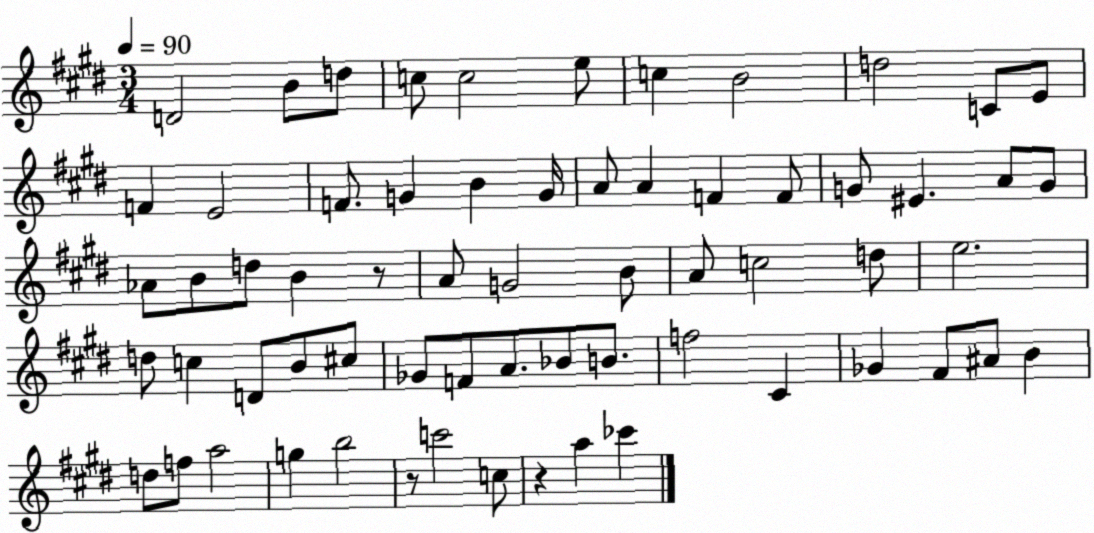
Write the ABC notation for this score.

X:1
T:
M:3/4
L:1/8
Q:1/4=90
K:E
=D4 B =d | =c =c4 e | =c2 B4 | =d4 =C E |
=F2 E4 | =F3/2 =G2 B2 =G/2 | A A2 =F2 =F | =G ^E3 A =G |
_A B =d B2 z | A =G4 B | A =c4 =d | e6 |
=d =c2 =D B ^c | _G =F A3/2 _B =B3/2 | =f4 C2 | _G2 F ^A B2 |
=d =f a4 | =g2 b4 | z =c'4 =c | z2 a2 _c'2 |]